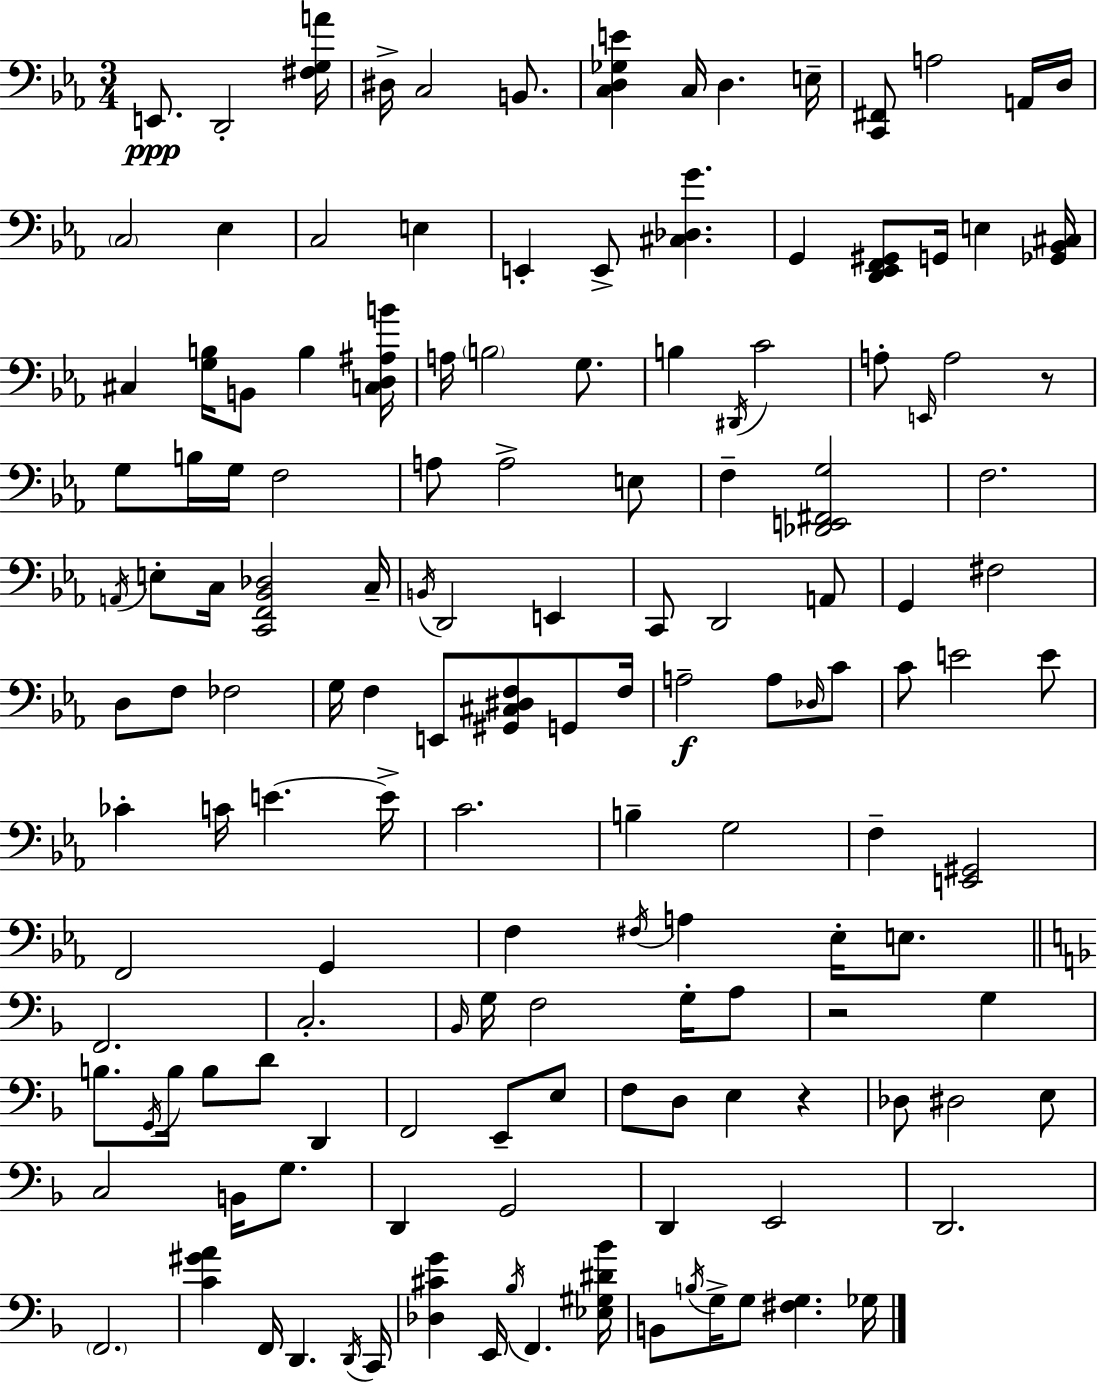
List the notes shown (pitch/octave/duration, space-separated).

E2/e. D2/h [F#3,G3,A4]/s D#3/s C3/h B2/e. [C3,D3,Gb3,E4]/q C3/s D3/q. E3/s [C2,F#2]/e A3/h A2/s D3/s C3/h Eb3/q C3/h E3/q E2/q E2/e [C#3,Db3,G4]/q. G2/q [D2,Eb2,F2,G#2]/e G2/s E3/q [Gb2,Bb2,C#3]/s C#3/q [G3,B3]/s B2/e B3/q [C3,D3,A#3,B4]/s A3/s B3/h G3/e. B3/q {D#2/s} C4/h A3/e {E2/s} A3/h R/e G3/e B3/s G3/s F3/h A3/e A3/h E3/e F3/q [Db2,E2,F#2,G3]/h F3/h. {A2/s} E3/e C3/s [C2,F2,Bb2,Db3]/h C3/s {B2/s} D2/h E2/q C2/e D2/h A2/e G2/q F#3/h D3/e F3/e Fb3/h G3/s F3/q E2/e [G#2,C#3,D#3,F3]/e G2/e F3/s A3/h A3/e {Db3/s} C4/e C4/e E4/h E4/e Cb4/q C4/s E4/q. E4/s C4/h. B3/q G3/h F3/q [E2,G#2]/h F2/h G2/q F3/q {F#3/s} A3/q Eb3/s E3/e. F2/h. C3/h. {Bb2/s} G3/s F3/h G3/s A3/e R/h G3/q B3/e. {G2/s} B3/s B3/e D4/e D2/q F2/h E2/e E3/e F3/e D3/e E3/q R/q Db3/e D#3/h E3/e C3/h B2/s G3/e. D2/q G2/h D2/q E2/h D2/h. F2/h. [C4,G#4,A4]/q F2/s D2/q. {D2/s} C2/s [Db3,C#4,G4]/q E2/s {Bb3/s} F2/q. [Eb3,G#3,D#4,Bb4]/s B2/e {B3/s} G3/s G3/e [F#3,G3]/q. Gb3/s